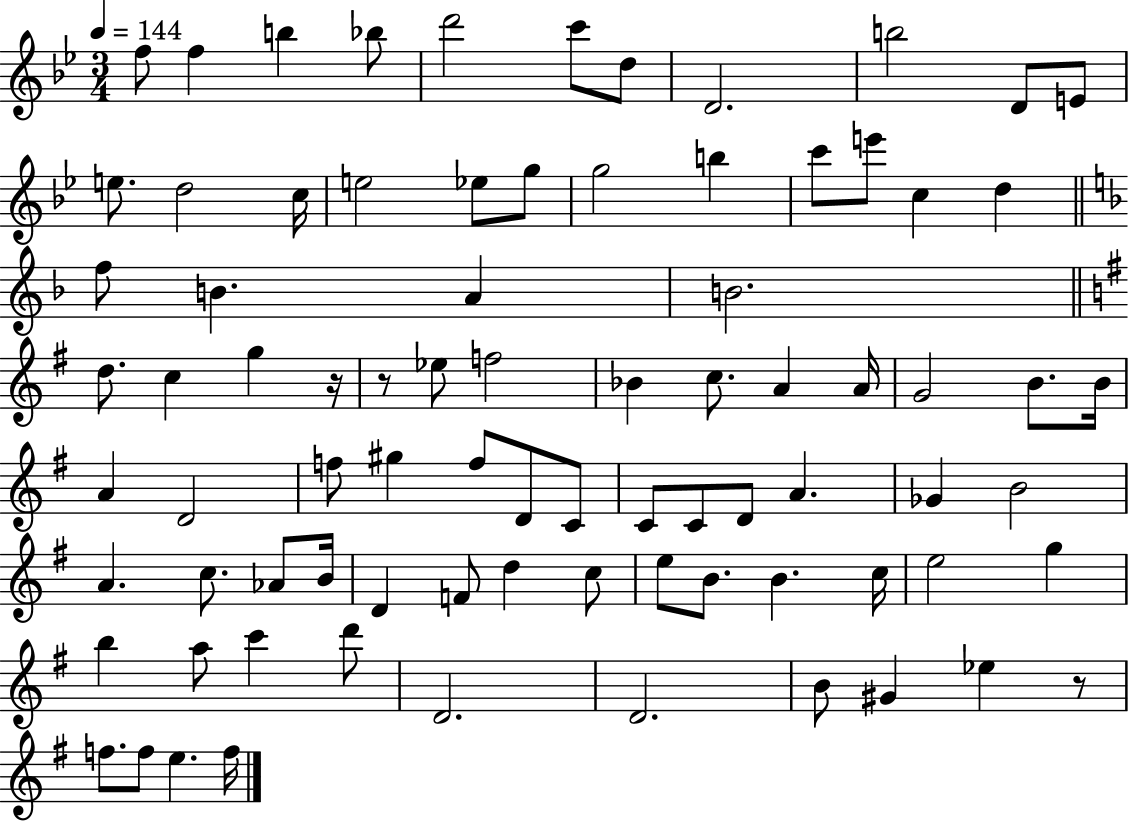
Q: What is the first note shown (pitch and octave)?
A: F5